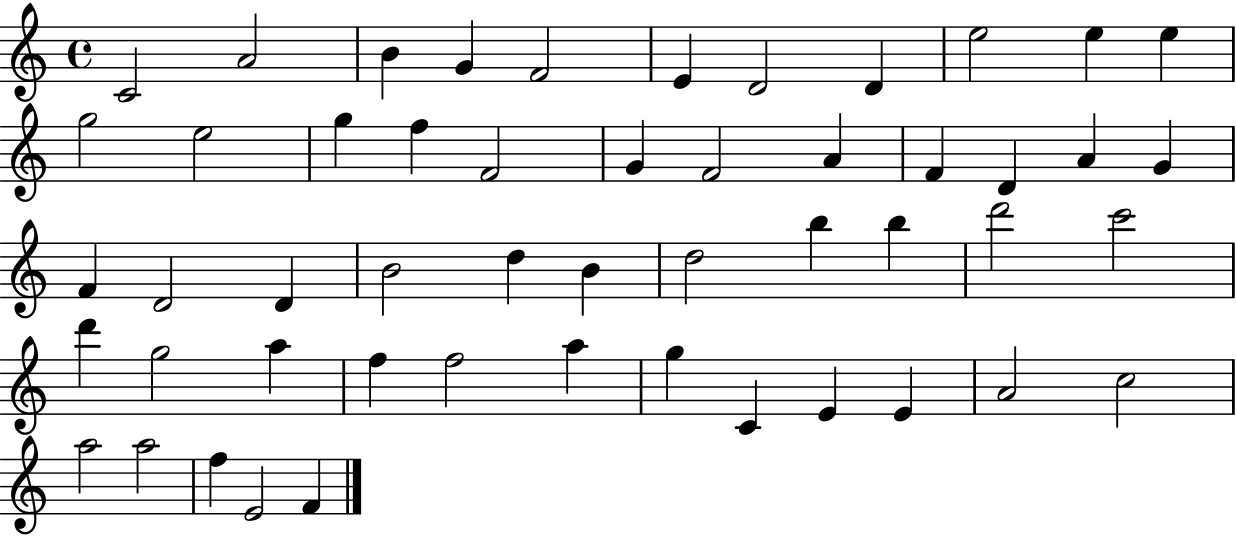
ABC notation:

X:1
T:
M:C
L:1/8
K:C
C4 A4 | B2 G2 F4 | E2 D4 D2 | e4 e2 e2 |
g4 e4 | g2 f2 F4 | G2 F4 A2 | F2 D2 A2 G2 |
F2 D4 D2 | B4 d2 B2 | d4 b2 b2 | d'4 c'4 |
d'2 g4 a2 | f2 f4 a2 | g2 C2 E2 E2 | A4 c4 |
a4 a4 | f2 E4 F2 |]